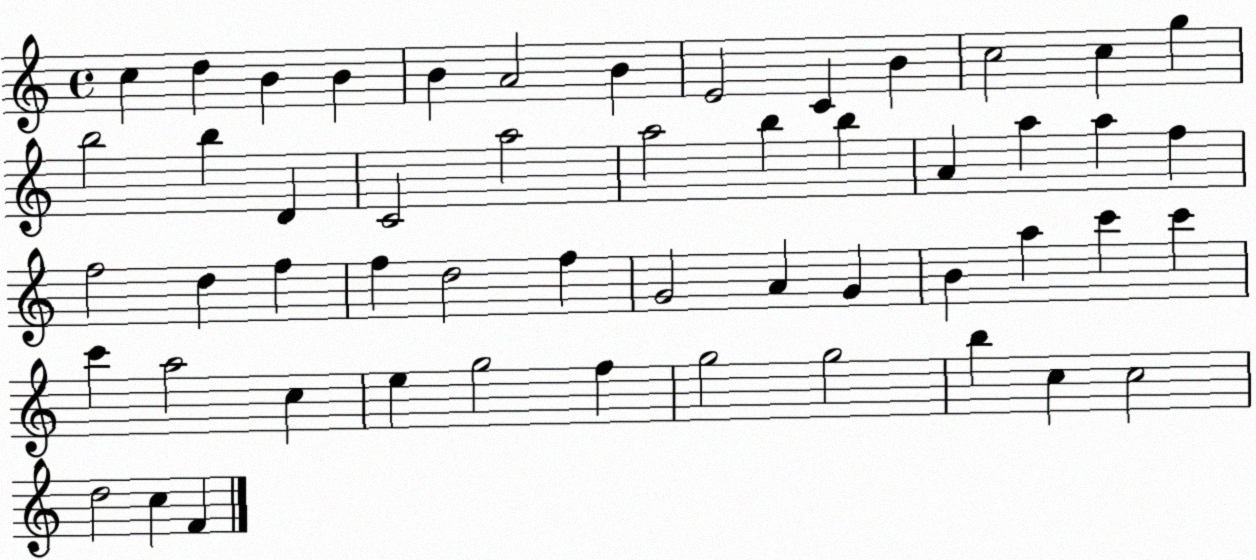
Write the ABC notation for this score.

X:1
T:
M:C
L:1/8
K:C
c2 d2 B2 B2 | B2 A4 B2 | E4 C2 B2 | c4 c2 g2 |
b4 b2 D2 | C4 a4 | a4 b2 b2 | A2 a2 a2 f2 |
f4 d2 f2 | f2 d4 f2 | G4 A2 G2 | B2 a2 c'2 c'2 |
c'2 a4 c2 | e2 g4 f2 | g4 g4 | b2 c2 c4 |
d4 c2 F2 |]